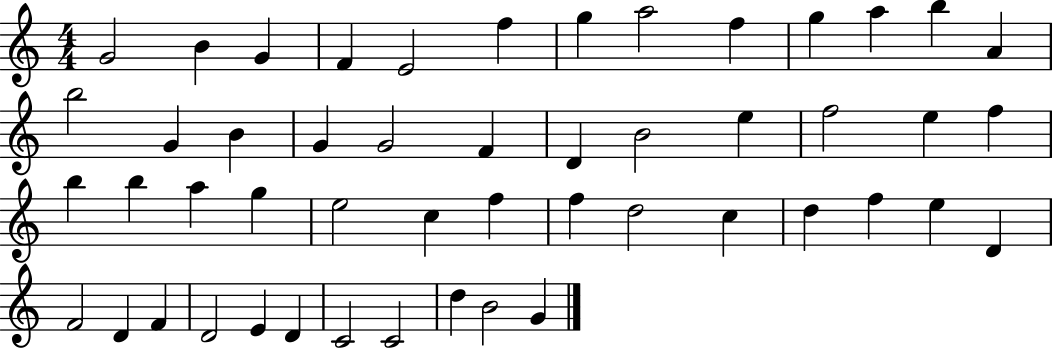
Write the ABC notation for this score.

X:1
T:
M:4/4
L:1/8
K:C
G4 B2 G2 | F2 E4 f2 | g2 a4 f2 | g2 a2 b2 A2 |
b4 G2 B2 | G2 G4 F2 | D2 B4 e2 | f4 e2 f2 |
b2 b2 a2 g2 | e4 c2 f2 | f2 d4 c2 | d2 f2 e2 D2 |
F4 D2 F2 | D4 E2 D2 | C4 C4 | d2 B4 G2 |]